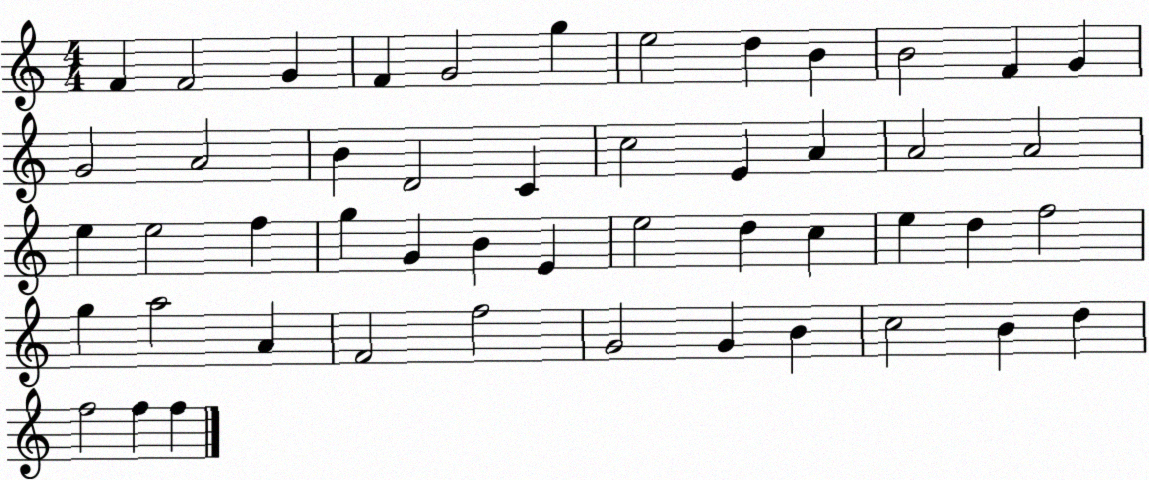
X:1
T:
M:4/4
L:1/8
K:C
F2 F4 G2 | F2 G4 g2 | e4 d2 B2 | B4 F2 G2 |
G4 A4 | B2 D4 C2 | c4 E2 A2 | A4 A4 |
e2 e4 f2 | g2 G2 B2 E2 | e4 d2 c2 | e2 d2 f4 |
g2 a4 A2 | F4 f4 | G4 G2 B2 | c4 B2 d2 |
f4 f2 f2 |]